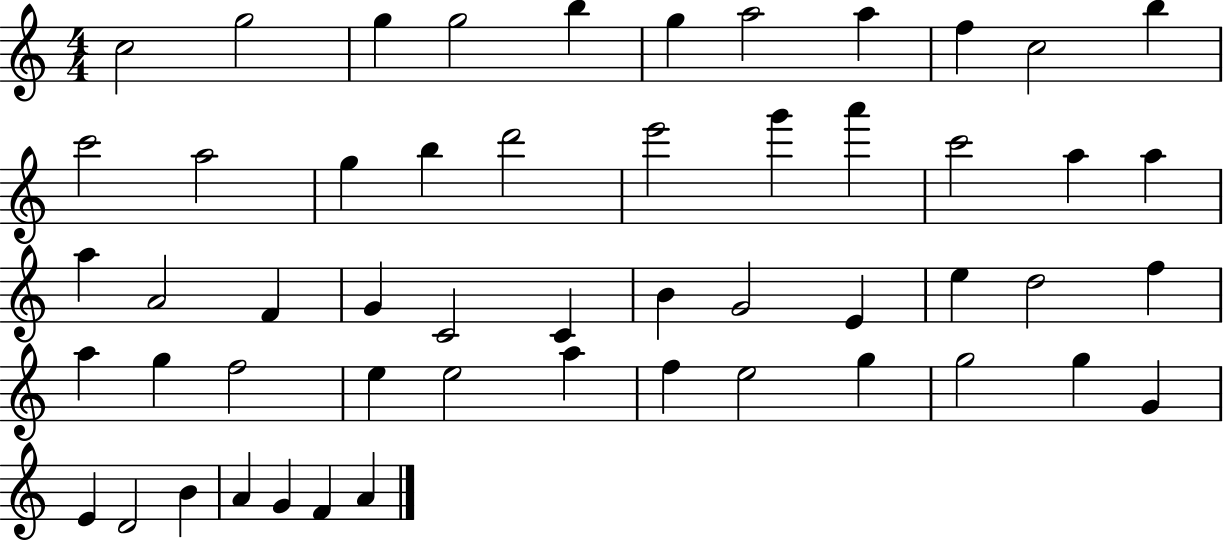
C5/h G5/h G5/q G5/h B5/q G5/q A5/h A5/q F5/q C5/h B5/q C6/h A5/h G5/q B5/q D6/h E6/h G6/q A6/q C6/h A5/q A5/q A5/q A4/h F4/q G4/q C4/h C4/q B4/q G4/h E4/q E5/q D5/h F5/q A5/q G5/q F5/h E5/q E5/h A5/q F5/q E5/h G5/q G5/h G5/q G4/q E4/q D4/h B4/q A4/q G4/q F4/q A4/q